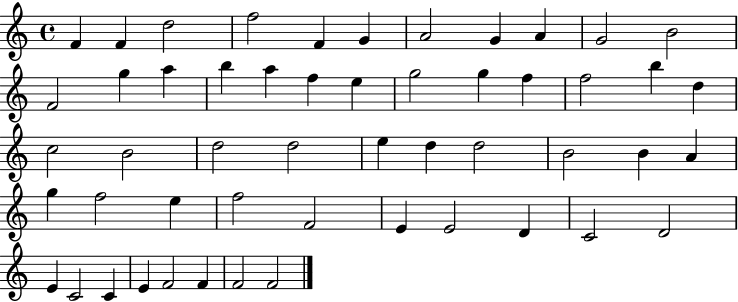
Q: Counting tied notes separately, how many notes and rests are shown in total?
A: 52